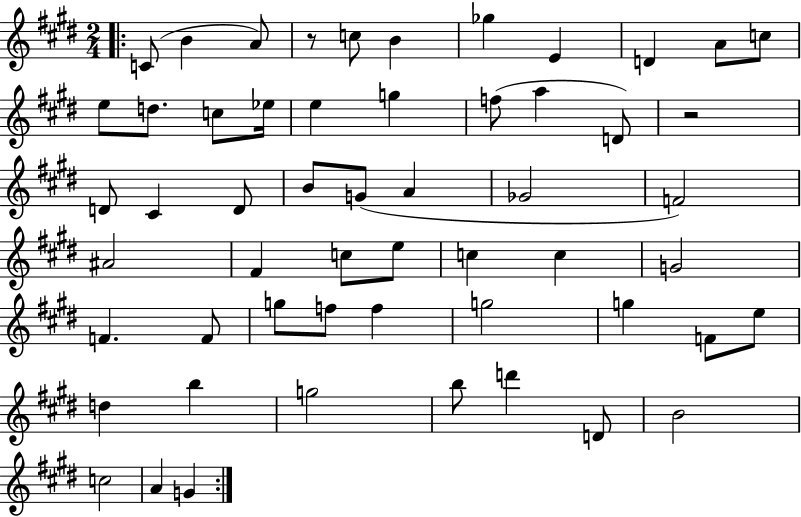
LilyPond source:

{
  \clef treble
  \numericTimeSignature
  \time 2/4
  \key e \major
  \repeat volta 2 { \bar ".|:" c'8( b'4 a'8) | r8 c''8 b'4 | ges''4 e'4 | d'4 a'8 c''8 | \break e''8 d''8. c''8 ees''16 | e''4 g''4 | f''8( a''4 d'8) | r2 | \break d'8 cis'4 d'8 | b'8 g'8( a'4 | ges'2 | f'2) | \break ais'2 | fis'4 c''8 e''8 | c''4 c''4 | g'2 | \break f'4. f'8 | g''8 f''8 f''4 | g''2 | g''4 f'8 e''8 | \break d''4 b''4 | g''2 | b''8 d'''4 d'8 | b'2 | \break c''2 | a'4 g'4 | }
}